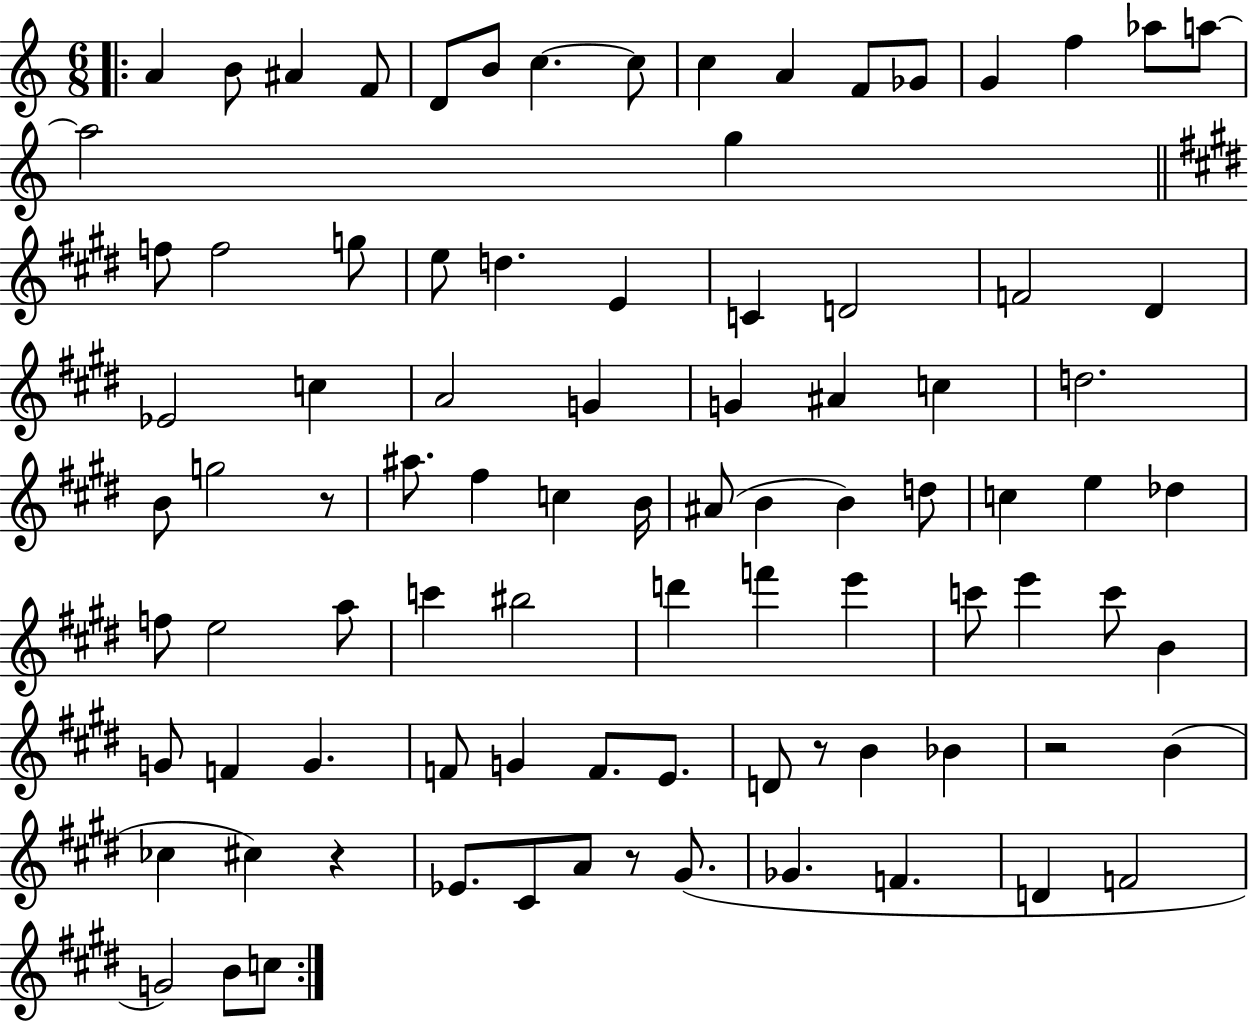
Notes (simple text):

A4/q B4/e A#4/q F4/e D4/e B4/e C5/q. C5/e C5/q A4/q F4/e Gb4/e G4/q F5/q Ab5/e A5/e A5/h G5/q F5/e F5/h G5/e E5/e D5/q. E4/q C4/q D4/h F4/h D#4/q Eb4/h C5/q A4/h G4/q G4/q A#4/q C5/q D5/h. B4/e G5/h R/e A#5/e. F#5/q C5/q B4/s A#4/e B4/q B4/q D5/e C5/q E5/q Db5/q F5/e E5/h A5/e C6/q B#5/h D6/q F6/q E6/q C6/e E6/q C6/e B4/q G4/e F4/q G4/q. F4/e G4/q F4/e. E4/e. D4/e R/e B4/q Bb4/q R/h B4/q Cb5/q C#5/q R/q Eb4/e. C#4/e A4/e R/e G#4/e. Gb4/q. F4/q. D4/q F4/h G4/h B4/e C5/e